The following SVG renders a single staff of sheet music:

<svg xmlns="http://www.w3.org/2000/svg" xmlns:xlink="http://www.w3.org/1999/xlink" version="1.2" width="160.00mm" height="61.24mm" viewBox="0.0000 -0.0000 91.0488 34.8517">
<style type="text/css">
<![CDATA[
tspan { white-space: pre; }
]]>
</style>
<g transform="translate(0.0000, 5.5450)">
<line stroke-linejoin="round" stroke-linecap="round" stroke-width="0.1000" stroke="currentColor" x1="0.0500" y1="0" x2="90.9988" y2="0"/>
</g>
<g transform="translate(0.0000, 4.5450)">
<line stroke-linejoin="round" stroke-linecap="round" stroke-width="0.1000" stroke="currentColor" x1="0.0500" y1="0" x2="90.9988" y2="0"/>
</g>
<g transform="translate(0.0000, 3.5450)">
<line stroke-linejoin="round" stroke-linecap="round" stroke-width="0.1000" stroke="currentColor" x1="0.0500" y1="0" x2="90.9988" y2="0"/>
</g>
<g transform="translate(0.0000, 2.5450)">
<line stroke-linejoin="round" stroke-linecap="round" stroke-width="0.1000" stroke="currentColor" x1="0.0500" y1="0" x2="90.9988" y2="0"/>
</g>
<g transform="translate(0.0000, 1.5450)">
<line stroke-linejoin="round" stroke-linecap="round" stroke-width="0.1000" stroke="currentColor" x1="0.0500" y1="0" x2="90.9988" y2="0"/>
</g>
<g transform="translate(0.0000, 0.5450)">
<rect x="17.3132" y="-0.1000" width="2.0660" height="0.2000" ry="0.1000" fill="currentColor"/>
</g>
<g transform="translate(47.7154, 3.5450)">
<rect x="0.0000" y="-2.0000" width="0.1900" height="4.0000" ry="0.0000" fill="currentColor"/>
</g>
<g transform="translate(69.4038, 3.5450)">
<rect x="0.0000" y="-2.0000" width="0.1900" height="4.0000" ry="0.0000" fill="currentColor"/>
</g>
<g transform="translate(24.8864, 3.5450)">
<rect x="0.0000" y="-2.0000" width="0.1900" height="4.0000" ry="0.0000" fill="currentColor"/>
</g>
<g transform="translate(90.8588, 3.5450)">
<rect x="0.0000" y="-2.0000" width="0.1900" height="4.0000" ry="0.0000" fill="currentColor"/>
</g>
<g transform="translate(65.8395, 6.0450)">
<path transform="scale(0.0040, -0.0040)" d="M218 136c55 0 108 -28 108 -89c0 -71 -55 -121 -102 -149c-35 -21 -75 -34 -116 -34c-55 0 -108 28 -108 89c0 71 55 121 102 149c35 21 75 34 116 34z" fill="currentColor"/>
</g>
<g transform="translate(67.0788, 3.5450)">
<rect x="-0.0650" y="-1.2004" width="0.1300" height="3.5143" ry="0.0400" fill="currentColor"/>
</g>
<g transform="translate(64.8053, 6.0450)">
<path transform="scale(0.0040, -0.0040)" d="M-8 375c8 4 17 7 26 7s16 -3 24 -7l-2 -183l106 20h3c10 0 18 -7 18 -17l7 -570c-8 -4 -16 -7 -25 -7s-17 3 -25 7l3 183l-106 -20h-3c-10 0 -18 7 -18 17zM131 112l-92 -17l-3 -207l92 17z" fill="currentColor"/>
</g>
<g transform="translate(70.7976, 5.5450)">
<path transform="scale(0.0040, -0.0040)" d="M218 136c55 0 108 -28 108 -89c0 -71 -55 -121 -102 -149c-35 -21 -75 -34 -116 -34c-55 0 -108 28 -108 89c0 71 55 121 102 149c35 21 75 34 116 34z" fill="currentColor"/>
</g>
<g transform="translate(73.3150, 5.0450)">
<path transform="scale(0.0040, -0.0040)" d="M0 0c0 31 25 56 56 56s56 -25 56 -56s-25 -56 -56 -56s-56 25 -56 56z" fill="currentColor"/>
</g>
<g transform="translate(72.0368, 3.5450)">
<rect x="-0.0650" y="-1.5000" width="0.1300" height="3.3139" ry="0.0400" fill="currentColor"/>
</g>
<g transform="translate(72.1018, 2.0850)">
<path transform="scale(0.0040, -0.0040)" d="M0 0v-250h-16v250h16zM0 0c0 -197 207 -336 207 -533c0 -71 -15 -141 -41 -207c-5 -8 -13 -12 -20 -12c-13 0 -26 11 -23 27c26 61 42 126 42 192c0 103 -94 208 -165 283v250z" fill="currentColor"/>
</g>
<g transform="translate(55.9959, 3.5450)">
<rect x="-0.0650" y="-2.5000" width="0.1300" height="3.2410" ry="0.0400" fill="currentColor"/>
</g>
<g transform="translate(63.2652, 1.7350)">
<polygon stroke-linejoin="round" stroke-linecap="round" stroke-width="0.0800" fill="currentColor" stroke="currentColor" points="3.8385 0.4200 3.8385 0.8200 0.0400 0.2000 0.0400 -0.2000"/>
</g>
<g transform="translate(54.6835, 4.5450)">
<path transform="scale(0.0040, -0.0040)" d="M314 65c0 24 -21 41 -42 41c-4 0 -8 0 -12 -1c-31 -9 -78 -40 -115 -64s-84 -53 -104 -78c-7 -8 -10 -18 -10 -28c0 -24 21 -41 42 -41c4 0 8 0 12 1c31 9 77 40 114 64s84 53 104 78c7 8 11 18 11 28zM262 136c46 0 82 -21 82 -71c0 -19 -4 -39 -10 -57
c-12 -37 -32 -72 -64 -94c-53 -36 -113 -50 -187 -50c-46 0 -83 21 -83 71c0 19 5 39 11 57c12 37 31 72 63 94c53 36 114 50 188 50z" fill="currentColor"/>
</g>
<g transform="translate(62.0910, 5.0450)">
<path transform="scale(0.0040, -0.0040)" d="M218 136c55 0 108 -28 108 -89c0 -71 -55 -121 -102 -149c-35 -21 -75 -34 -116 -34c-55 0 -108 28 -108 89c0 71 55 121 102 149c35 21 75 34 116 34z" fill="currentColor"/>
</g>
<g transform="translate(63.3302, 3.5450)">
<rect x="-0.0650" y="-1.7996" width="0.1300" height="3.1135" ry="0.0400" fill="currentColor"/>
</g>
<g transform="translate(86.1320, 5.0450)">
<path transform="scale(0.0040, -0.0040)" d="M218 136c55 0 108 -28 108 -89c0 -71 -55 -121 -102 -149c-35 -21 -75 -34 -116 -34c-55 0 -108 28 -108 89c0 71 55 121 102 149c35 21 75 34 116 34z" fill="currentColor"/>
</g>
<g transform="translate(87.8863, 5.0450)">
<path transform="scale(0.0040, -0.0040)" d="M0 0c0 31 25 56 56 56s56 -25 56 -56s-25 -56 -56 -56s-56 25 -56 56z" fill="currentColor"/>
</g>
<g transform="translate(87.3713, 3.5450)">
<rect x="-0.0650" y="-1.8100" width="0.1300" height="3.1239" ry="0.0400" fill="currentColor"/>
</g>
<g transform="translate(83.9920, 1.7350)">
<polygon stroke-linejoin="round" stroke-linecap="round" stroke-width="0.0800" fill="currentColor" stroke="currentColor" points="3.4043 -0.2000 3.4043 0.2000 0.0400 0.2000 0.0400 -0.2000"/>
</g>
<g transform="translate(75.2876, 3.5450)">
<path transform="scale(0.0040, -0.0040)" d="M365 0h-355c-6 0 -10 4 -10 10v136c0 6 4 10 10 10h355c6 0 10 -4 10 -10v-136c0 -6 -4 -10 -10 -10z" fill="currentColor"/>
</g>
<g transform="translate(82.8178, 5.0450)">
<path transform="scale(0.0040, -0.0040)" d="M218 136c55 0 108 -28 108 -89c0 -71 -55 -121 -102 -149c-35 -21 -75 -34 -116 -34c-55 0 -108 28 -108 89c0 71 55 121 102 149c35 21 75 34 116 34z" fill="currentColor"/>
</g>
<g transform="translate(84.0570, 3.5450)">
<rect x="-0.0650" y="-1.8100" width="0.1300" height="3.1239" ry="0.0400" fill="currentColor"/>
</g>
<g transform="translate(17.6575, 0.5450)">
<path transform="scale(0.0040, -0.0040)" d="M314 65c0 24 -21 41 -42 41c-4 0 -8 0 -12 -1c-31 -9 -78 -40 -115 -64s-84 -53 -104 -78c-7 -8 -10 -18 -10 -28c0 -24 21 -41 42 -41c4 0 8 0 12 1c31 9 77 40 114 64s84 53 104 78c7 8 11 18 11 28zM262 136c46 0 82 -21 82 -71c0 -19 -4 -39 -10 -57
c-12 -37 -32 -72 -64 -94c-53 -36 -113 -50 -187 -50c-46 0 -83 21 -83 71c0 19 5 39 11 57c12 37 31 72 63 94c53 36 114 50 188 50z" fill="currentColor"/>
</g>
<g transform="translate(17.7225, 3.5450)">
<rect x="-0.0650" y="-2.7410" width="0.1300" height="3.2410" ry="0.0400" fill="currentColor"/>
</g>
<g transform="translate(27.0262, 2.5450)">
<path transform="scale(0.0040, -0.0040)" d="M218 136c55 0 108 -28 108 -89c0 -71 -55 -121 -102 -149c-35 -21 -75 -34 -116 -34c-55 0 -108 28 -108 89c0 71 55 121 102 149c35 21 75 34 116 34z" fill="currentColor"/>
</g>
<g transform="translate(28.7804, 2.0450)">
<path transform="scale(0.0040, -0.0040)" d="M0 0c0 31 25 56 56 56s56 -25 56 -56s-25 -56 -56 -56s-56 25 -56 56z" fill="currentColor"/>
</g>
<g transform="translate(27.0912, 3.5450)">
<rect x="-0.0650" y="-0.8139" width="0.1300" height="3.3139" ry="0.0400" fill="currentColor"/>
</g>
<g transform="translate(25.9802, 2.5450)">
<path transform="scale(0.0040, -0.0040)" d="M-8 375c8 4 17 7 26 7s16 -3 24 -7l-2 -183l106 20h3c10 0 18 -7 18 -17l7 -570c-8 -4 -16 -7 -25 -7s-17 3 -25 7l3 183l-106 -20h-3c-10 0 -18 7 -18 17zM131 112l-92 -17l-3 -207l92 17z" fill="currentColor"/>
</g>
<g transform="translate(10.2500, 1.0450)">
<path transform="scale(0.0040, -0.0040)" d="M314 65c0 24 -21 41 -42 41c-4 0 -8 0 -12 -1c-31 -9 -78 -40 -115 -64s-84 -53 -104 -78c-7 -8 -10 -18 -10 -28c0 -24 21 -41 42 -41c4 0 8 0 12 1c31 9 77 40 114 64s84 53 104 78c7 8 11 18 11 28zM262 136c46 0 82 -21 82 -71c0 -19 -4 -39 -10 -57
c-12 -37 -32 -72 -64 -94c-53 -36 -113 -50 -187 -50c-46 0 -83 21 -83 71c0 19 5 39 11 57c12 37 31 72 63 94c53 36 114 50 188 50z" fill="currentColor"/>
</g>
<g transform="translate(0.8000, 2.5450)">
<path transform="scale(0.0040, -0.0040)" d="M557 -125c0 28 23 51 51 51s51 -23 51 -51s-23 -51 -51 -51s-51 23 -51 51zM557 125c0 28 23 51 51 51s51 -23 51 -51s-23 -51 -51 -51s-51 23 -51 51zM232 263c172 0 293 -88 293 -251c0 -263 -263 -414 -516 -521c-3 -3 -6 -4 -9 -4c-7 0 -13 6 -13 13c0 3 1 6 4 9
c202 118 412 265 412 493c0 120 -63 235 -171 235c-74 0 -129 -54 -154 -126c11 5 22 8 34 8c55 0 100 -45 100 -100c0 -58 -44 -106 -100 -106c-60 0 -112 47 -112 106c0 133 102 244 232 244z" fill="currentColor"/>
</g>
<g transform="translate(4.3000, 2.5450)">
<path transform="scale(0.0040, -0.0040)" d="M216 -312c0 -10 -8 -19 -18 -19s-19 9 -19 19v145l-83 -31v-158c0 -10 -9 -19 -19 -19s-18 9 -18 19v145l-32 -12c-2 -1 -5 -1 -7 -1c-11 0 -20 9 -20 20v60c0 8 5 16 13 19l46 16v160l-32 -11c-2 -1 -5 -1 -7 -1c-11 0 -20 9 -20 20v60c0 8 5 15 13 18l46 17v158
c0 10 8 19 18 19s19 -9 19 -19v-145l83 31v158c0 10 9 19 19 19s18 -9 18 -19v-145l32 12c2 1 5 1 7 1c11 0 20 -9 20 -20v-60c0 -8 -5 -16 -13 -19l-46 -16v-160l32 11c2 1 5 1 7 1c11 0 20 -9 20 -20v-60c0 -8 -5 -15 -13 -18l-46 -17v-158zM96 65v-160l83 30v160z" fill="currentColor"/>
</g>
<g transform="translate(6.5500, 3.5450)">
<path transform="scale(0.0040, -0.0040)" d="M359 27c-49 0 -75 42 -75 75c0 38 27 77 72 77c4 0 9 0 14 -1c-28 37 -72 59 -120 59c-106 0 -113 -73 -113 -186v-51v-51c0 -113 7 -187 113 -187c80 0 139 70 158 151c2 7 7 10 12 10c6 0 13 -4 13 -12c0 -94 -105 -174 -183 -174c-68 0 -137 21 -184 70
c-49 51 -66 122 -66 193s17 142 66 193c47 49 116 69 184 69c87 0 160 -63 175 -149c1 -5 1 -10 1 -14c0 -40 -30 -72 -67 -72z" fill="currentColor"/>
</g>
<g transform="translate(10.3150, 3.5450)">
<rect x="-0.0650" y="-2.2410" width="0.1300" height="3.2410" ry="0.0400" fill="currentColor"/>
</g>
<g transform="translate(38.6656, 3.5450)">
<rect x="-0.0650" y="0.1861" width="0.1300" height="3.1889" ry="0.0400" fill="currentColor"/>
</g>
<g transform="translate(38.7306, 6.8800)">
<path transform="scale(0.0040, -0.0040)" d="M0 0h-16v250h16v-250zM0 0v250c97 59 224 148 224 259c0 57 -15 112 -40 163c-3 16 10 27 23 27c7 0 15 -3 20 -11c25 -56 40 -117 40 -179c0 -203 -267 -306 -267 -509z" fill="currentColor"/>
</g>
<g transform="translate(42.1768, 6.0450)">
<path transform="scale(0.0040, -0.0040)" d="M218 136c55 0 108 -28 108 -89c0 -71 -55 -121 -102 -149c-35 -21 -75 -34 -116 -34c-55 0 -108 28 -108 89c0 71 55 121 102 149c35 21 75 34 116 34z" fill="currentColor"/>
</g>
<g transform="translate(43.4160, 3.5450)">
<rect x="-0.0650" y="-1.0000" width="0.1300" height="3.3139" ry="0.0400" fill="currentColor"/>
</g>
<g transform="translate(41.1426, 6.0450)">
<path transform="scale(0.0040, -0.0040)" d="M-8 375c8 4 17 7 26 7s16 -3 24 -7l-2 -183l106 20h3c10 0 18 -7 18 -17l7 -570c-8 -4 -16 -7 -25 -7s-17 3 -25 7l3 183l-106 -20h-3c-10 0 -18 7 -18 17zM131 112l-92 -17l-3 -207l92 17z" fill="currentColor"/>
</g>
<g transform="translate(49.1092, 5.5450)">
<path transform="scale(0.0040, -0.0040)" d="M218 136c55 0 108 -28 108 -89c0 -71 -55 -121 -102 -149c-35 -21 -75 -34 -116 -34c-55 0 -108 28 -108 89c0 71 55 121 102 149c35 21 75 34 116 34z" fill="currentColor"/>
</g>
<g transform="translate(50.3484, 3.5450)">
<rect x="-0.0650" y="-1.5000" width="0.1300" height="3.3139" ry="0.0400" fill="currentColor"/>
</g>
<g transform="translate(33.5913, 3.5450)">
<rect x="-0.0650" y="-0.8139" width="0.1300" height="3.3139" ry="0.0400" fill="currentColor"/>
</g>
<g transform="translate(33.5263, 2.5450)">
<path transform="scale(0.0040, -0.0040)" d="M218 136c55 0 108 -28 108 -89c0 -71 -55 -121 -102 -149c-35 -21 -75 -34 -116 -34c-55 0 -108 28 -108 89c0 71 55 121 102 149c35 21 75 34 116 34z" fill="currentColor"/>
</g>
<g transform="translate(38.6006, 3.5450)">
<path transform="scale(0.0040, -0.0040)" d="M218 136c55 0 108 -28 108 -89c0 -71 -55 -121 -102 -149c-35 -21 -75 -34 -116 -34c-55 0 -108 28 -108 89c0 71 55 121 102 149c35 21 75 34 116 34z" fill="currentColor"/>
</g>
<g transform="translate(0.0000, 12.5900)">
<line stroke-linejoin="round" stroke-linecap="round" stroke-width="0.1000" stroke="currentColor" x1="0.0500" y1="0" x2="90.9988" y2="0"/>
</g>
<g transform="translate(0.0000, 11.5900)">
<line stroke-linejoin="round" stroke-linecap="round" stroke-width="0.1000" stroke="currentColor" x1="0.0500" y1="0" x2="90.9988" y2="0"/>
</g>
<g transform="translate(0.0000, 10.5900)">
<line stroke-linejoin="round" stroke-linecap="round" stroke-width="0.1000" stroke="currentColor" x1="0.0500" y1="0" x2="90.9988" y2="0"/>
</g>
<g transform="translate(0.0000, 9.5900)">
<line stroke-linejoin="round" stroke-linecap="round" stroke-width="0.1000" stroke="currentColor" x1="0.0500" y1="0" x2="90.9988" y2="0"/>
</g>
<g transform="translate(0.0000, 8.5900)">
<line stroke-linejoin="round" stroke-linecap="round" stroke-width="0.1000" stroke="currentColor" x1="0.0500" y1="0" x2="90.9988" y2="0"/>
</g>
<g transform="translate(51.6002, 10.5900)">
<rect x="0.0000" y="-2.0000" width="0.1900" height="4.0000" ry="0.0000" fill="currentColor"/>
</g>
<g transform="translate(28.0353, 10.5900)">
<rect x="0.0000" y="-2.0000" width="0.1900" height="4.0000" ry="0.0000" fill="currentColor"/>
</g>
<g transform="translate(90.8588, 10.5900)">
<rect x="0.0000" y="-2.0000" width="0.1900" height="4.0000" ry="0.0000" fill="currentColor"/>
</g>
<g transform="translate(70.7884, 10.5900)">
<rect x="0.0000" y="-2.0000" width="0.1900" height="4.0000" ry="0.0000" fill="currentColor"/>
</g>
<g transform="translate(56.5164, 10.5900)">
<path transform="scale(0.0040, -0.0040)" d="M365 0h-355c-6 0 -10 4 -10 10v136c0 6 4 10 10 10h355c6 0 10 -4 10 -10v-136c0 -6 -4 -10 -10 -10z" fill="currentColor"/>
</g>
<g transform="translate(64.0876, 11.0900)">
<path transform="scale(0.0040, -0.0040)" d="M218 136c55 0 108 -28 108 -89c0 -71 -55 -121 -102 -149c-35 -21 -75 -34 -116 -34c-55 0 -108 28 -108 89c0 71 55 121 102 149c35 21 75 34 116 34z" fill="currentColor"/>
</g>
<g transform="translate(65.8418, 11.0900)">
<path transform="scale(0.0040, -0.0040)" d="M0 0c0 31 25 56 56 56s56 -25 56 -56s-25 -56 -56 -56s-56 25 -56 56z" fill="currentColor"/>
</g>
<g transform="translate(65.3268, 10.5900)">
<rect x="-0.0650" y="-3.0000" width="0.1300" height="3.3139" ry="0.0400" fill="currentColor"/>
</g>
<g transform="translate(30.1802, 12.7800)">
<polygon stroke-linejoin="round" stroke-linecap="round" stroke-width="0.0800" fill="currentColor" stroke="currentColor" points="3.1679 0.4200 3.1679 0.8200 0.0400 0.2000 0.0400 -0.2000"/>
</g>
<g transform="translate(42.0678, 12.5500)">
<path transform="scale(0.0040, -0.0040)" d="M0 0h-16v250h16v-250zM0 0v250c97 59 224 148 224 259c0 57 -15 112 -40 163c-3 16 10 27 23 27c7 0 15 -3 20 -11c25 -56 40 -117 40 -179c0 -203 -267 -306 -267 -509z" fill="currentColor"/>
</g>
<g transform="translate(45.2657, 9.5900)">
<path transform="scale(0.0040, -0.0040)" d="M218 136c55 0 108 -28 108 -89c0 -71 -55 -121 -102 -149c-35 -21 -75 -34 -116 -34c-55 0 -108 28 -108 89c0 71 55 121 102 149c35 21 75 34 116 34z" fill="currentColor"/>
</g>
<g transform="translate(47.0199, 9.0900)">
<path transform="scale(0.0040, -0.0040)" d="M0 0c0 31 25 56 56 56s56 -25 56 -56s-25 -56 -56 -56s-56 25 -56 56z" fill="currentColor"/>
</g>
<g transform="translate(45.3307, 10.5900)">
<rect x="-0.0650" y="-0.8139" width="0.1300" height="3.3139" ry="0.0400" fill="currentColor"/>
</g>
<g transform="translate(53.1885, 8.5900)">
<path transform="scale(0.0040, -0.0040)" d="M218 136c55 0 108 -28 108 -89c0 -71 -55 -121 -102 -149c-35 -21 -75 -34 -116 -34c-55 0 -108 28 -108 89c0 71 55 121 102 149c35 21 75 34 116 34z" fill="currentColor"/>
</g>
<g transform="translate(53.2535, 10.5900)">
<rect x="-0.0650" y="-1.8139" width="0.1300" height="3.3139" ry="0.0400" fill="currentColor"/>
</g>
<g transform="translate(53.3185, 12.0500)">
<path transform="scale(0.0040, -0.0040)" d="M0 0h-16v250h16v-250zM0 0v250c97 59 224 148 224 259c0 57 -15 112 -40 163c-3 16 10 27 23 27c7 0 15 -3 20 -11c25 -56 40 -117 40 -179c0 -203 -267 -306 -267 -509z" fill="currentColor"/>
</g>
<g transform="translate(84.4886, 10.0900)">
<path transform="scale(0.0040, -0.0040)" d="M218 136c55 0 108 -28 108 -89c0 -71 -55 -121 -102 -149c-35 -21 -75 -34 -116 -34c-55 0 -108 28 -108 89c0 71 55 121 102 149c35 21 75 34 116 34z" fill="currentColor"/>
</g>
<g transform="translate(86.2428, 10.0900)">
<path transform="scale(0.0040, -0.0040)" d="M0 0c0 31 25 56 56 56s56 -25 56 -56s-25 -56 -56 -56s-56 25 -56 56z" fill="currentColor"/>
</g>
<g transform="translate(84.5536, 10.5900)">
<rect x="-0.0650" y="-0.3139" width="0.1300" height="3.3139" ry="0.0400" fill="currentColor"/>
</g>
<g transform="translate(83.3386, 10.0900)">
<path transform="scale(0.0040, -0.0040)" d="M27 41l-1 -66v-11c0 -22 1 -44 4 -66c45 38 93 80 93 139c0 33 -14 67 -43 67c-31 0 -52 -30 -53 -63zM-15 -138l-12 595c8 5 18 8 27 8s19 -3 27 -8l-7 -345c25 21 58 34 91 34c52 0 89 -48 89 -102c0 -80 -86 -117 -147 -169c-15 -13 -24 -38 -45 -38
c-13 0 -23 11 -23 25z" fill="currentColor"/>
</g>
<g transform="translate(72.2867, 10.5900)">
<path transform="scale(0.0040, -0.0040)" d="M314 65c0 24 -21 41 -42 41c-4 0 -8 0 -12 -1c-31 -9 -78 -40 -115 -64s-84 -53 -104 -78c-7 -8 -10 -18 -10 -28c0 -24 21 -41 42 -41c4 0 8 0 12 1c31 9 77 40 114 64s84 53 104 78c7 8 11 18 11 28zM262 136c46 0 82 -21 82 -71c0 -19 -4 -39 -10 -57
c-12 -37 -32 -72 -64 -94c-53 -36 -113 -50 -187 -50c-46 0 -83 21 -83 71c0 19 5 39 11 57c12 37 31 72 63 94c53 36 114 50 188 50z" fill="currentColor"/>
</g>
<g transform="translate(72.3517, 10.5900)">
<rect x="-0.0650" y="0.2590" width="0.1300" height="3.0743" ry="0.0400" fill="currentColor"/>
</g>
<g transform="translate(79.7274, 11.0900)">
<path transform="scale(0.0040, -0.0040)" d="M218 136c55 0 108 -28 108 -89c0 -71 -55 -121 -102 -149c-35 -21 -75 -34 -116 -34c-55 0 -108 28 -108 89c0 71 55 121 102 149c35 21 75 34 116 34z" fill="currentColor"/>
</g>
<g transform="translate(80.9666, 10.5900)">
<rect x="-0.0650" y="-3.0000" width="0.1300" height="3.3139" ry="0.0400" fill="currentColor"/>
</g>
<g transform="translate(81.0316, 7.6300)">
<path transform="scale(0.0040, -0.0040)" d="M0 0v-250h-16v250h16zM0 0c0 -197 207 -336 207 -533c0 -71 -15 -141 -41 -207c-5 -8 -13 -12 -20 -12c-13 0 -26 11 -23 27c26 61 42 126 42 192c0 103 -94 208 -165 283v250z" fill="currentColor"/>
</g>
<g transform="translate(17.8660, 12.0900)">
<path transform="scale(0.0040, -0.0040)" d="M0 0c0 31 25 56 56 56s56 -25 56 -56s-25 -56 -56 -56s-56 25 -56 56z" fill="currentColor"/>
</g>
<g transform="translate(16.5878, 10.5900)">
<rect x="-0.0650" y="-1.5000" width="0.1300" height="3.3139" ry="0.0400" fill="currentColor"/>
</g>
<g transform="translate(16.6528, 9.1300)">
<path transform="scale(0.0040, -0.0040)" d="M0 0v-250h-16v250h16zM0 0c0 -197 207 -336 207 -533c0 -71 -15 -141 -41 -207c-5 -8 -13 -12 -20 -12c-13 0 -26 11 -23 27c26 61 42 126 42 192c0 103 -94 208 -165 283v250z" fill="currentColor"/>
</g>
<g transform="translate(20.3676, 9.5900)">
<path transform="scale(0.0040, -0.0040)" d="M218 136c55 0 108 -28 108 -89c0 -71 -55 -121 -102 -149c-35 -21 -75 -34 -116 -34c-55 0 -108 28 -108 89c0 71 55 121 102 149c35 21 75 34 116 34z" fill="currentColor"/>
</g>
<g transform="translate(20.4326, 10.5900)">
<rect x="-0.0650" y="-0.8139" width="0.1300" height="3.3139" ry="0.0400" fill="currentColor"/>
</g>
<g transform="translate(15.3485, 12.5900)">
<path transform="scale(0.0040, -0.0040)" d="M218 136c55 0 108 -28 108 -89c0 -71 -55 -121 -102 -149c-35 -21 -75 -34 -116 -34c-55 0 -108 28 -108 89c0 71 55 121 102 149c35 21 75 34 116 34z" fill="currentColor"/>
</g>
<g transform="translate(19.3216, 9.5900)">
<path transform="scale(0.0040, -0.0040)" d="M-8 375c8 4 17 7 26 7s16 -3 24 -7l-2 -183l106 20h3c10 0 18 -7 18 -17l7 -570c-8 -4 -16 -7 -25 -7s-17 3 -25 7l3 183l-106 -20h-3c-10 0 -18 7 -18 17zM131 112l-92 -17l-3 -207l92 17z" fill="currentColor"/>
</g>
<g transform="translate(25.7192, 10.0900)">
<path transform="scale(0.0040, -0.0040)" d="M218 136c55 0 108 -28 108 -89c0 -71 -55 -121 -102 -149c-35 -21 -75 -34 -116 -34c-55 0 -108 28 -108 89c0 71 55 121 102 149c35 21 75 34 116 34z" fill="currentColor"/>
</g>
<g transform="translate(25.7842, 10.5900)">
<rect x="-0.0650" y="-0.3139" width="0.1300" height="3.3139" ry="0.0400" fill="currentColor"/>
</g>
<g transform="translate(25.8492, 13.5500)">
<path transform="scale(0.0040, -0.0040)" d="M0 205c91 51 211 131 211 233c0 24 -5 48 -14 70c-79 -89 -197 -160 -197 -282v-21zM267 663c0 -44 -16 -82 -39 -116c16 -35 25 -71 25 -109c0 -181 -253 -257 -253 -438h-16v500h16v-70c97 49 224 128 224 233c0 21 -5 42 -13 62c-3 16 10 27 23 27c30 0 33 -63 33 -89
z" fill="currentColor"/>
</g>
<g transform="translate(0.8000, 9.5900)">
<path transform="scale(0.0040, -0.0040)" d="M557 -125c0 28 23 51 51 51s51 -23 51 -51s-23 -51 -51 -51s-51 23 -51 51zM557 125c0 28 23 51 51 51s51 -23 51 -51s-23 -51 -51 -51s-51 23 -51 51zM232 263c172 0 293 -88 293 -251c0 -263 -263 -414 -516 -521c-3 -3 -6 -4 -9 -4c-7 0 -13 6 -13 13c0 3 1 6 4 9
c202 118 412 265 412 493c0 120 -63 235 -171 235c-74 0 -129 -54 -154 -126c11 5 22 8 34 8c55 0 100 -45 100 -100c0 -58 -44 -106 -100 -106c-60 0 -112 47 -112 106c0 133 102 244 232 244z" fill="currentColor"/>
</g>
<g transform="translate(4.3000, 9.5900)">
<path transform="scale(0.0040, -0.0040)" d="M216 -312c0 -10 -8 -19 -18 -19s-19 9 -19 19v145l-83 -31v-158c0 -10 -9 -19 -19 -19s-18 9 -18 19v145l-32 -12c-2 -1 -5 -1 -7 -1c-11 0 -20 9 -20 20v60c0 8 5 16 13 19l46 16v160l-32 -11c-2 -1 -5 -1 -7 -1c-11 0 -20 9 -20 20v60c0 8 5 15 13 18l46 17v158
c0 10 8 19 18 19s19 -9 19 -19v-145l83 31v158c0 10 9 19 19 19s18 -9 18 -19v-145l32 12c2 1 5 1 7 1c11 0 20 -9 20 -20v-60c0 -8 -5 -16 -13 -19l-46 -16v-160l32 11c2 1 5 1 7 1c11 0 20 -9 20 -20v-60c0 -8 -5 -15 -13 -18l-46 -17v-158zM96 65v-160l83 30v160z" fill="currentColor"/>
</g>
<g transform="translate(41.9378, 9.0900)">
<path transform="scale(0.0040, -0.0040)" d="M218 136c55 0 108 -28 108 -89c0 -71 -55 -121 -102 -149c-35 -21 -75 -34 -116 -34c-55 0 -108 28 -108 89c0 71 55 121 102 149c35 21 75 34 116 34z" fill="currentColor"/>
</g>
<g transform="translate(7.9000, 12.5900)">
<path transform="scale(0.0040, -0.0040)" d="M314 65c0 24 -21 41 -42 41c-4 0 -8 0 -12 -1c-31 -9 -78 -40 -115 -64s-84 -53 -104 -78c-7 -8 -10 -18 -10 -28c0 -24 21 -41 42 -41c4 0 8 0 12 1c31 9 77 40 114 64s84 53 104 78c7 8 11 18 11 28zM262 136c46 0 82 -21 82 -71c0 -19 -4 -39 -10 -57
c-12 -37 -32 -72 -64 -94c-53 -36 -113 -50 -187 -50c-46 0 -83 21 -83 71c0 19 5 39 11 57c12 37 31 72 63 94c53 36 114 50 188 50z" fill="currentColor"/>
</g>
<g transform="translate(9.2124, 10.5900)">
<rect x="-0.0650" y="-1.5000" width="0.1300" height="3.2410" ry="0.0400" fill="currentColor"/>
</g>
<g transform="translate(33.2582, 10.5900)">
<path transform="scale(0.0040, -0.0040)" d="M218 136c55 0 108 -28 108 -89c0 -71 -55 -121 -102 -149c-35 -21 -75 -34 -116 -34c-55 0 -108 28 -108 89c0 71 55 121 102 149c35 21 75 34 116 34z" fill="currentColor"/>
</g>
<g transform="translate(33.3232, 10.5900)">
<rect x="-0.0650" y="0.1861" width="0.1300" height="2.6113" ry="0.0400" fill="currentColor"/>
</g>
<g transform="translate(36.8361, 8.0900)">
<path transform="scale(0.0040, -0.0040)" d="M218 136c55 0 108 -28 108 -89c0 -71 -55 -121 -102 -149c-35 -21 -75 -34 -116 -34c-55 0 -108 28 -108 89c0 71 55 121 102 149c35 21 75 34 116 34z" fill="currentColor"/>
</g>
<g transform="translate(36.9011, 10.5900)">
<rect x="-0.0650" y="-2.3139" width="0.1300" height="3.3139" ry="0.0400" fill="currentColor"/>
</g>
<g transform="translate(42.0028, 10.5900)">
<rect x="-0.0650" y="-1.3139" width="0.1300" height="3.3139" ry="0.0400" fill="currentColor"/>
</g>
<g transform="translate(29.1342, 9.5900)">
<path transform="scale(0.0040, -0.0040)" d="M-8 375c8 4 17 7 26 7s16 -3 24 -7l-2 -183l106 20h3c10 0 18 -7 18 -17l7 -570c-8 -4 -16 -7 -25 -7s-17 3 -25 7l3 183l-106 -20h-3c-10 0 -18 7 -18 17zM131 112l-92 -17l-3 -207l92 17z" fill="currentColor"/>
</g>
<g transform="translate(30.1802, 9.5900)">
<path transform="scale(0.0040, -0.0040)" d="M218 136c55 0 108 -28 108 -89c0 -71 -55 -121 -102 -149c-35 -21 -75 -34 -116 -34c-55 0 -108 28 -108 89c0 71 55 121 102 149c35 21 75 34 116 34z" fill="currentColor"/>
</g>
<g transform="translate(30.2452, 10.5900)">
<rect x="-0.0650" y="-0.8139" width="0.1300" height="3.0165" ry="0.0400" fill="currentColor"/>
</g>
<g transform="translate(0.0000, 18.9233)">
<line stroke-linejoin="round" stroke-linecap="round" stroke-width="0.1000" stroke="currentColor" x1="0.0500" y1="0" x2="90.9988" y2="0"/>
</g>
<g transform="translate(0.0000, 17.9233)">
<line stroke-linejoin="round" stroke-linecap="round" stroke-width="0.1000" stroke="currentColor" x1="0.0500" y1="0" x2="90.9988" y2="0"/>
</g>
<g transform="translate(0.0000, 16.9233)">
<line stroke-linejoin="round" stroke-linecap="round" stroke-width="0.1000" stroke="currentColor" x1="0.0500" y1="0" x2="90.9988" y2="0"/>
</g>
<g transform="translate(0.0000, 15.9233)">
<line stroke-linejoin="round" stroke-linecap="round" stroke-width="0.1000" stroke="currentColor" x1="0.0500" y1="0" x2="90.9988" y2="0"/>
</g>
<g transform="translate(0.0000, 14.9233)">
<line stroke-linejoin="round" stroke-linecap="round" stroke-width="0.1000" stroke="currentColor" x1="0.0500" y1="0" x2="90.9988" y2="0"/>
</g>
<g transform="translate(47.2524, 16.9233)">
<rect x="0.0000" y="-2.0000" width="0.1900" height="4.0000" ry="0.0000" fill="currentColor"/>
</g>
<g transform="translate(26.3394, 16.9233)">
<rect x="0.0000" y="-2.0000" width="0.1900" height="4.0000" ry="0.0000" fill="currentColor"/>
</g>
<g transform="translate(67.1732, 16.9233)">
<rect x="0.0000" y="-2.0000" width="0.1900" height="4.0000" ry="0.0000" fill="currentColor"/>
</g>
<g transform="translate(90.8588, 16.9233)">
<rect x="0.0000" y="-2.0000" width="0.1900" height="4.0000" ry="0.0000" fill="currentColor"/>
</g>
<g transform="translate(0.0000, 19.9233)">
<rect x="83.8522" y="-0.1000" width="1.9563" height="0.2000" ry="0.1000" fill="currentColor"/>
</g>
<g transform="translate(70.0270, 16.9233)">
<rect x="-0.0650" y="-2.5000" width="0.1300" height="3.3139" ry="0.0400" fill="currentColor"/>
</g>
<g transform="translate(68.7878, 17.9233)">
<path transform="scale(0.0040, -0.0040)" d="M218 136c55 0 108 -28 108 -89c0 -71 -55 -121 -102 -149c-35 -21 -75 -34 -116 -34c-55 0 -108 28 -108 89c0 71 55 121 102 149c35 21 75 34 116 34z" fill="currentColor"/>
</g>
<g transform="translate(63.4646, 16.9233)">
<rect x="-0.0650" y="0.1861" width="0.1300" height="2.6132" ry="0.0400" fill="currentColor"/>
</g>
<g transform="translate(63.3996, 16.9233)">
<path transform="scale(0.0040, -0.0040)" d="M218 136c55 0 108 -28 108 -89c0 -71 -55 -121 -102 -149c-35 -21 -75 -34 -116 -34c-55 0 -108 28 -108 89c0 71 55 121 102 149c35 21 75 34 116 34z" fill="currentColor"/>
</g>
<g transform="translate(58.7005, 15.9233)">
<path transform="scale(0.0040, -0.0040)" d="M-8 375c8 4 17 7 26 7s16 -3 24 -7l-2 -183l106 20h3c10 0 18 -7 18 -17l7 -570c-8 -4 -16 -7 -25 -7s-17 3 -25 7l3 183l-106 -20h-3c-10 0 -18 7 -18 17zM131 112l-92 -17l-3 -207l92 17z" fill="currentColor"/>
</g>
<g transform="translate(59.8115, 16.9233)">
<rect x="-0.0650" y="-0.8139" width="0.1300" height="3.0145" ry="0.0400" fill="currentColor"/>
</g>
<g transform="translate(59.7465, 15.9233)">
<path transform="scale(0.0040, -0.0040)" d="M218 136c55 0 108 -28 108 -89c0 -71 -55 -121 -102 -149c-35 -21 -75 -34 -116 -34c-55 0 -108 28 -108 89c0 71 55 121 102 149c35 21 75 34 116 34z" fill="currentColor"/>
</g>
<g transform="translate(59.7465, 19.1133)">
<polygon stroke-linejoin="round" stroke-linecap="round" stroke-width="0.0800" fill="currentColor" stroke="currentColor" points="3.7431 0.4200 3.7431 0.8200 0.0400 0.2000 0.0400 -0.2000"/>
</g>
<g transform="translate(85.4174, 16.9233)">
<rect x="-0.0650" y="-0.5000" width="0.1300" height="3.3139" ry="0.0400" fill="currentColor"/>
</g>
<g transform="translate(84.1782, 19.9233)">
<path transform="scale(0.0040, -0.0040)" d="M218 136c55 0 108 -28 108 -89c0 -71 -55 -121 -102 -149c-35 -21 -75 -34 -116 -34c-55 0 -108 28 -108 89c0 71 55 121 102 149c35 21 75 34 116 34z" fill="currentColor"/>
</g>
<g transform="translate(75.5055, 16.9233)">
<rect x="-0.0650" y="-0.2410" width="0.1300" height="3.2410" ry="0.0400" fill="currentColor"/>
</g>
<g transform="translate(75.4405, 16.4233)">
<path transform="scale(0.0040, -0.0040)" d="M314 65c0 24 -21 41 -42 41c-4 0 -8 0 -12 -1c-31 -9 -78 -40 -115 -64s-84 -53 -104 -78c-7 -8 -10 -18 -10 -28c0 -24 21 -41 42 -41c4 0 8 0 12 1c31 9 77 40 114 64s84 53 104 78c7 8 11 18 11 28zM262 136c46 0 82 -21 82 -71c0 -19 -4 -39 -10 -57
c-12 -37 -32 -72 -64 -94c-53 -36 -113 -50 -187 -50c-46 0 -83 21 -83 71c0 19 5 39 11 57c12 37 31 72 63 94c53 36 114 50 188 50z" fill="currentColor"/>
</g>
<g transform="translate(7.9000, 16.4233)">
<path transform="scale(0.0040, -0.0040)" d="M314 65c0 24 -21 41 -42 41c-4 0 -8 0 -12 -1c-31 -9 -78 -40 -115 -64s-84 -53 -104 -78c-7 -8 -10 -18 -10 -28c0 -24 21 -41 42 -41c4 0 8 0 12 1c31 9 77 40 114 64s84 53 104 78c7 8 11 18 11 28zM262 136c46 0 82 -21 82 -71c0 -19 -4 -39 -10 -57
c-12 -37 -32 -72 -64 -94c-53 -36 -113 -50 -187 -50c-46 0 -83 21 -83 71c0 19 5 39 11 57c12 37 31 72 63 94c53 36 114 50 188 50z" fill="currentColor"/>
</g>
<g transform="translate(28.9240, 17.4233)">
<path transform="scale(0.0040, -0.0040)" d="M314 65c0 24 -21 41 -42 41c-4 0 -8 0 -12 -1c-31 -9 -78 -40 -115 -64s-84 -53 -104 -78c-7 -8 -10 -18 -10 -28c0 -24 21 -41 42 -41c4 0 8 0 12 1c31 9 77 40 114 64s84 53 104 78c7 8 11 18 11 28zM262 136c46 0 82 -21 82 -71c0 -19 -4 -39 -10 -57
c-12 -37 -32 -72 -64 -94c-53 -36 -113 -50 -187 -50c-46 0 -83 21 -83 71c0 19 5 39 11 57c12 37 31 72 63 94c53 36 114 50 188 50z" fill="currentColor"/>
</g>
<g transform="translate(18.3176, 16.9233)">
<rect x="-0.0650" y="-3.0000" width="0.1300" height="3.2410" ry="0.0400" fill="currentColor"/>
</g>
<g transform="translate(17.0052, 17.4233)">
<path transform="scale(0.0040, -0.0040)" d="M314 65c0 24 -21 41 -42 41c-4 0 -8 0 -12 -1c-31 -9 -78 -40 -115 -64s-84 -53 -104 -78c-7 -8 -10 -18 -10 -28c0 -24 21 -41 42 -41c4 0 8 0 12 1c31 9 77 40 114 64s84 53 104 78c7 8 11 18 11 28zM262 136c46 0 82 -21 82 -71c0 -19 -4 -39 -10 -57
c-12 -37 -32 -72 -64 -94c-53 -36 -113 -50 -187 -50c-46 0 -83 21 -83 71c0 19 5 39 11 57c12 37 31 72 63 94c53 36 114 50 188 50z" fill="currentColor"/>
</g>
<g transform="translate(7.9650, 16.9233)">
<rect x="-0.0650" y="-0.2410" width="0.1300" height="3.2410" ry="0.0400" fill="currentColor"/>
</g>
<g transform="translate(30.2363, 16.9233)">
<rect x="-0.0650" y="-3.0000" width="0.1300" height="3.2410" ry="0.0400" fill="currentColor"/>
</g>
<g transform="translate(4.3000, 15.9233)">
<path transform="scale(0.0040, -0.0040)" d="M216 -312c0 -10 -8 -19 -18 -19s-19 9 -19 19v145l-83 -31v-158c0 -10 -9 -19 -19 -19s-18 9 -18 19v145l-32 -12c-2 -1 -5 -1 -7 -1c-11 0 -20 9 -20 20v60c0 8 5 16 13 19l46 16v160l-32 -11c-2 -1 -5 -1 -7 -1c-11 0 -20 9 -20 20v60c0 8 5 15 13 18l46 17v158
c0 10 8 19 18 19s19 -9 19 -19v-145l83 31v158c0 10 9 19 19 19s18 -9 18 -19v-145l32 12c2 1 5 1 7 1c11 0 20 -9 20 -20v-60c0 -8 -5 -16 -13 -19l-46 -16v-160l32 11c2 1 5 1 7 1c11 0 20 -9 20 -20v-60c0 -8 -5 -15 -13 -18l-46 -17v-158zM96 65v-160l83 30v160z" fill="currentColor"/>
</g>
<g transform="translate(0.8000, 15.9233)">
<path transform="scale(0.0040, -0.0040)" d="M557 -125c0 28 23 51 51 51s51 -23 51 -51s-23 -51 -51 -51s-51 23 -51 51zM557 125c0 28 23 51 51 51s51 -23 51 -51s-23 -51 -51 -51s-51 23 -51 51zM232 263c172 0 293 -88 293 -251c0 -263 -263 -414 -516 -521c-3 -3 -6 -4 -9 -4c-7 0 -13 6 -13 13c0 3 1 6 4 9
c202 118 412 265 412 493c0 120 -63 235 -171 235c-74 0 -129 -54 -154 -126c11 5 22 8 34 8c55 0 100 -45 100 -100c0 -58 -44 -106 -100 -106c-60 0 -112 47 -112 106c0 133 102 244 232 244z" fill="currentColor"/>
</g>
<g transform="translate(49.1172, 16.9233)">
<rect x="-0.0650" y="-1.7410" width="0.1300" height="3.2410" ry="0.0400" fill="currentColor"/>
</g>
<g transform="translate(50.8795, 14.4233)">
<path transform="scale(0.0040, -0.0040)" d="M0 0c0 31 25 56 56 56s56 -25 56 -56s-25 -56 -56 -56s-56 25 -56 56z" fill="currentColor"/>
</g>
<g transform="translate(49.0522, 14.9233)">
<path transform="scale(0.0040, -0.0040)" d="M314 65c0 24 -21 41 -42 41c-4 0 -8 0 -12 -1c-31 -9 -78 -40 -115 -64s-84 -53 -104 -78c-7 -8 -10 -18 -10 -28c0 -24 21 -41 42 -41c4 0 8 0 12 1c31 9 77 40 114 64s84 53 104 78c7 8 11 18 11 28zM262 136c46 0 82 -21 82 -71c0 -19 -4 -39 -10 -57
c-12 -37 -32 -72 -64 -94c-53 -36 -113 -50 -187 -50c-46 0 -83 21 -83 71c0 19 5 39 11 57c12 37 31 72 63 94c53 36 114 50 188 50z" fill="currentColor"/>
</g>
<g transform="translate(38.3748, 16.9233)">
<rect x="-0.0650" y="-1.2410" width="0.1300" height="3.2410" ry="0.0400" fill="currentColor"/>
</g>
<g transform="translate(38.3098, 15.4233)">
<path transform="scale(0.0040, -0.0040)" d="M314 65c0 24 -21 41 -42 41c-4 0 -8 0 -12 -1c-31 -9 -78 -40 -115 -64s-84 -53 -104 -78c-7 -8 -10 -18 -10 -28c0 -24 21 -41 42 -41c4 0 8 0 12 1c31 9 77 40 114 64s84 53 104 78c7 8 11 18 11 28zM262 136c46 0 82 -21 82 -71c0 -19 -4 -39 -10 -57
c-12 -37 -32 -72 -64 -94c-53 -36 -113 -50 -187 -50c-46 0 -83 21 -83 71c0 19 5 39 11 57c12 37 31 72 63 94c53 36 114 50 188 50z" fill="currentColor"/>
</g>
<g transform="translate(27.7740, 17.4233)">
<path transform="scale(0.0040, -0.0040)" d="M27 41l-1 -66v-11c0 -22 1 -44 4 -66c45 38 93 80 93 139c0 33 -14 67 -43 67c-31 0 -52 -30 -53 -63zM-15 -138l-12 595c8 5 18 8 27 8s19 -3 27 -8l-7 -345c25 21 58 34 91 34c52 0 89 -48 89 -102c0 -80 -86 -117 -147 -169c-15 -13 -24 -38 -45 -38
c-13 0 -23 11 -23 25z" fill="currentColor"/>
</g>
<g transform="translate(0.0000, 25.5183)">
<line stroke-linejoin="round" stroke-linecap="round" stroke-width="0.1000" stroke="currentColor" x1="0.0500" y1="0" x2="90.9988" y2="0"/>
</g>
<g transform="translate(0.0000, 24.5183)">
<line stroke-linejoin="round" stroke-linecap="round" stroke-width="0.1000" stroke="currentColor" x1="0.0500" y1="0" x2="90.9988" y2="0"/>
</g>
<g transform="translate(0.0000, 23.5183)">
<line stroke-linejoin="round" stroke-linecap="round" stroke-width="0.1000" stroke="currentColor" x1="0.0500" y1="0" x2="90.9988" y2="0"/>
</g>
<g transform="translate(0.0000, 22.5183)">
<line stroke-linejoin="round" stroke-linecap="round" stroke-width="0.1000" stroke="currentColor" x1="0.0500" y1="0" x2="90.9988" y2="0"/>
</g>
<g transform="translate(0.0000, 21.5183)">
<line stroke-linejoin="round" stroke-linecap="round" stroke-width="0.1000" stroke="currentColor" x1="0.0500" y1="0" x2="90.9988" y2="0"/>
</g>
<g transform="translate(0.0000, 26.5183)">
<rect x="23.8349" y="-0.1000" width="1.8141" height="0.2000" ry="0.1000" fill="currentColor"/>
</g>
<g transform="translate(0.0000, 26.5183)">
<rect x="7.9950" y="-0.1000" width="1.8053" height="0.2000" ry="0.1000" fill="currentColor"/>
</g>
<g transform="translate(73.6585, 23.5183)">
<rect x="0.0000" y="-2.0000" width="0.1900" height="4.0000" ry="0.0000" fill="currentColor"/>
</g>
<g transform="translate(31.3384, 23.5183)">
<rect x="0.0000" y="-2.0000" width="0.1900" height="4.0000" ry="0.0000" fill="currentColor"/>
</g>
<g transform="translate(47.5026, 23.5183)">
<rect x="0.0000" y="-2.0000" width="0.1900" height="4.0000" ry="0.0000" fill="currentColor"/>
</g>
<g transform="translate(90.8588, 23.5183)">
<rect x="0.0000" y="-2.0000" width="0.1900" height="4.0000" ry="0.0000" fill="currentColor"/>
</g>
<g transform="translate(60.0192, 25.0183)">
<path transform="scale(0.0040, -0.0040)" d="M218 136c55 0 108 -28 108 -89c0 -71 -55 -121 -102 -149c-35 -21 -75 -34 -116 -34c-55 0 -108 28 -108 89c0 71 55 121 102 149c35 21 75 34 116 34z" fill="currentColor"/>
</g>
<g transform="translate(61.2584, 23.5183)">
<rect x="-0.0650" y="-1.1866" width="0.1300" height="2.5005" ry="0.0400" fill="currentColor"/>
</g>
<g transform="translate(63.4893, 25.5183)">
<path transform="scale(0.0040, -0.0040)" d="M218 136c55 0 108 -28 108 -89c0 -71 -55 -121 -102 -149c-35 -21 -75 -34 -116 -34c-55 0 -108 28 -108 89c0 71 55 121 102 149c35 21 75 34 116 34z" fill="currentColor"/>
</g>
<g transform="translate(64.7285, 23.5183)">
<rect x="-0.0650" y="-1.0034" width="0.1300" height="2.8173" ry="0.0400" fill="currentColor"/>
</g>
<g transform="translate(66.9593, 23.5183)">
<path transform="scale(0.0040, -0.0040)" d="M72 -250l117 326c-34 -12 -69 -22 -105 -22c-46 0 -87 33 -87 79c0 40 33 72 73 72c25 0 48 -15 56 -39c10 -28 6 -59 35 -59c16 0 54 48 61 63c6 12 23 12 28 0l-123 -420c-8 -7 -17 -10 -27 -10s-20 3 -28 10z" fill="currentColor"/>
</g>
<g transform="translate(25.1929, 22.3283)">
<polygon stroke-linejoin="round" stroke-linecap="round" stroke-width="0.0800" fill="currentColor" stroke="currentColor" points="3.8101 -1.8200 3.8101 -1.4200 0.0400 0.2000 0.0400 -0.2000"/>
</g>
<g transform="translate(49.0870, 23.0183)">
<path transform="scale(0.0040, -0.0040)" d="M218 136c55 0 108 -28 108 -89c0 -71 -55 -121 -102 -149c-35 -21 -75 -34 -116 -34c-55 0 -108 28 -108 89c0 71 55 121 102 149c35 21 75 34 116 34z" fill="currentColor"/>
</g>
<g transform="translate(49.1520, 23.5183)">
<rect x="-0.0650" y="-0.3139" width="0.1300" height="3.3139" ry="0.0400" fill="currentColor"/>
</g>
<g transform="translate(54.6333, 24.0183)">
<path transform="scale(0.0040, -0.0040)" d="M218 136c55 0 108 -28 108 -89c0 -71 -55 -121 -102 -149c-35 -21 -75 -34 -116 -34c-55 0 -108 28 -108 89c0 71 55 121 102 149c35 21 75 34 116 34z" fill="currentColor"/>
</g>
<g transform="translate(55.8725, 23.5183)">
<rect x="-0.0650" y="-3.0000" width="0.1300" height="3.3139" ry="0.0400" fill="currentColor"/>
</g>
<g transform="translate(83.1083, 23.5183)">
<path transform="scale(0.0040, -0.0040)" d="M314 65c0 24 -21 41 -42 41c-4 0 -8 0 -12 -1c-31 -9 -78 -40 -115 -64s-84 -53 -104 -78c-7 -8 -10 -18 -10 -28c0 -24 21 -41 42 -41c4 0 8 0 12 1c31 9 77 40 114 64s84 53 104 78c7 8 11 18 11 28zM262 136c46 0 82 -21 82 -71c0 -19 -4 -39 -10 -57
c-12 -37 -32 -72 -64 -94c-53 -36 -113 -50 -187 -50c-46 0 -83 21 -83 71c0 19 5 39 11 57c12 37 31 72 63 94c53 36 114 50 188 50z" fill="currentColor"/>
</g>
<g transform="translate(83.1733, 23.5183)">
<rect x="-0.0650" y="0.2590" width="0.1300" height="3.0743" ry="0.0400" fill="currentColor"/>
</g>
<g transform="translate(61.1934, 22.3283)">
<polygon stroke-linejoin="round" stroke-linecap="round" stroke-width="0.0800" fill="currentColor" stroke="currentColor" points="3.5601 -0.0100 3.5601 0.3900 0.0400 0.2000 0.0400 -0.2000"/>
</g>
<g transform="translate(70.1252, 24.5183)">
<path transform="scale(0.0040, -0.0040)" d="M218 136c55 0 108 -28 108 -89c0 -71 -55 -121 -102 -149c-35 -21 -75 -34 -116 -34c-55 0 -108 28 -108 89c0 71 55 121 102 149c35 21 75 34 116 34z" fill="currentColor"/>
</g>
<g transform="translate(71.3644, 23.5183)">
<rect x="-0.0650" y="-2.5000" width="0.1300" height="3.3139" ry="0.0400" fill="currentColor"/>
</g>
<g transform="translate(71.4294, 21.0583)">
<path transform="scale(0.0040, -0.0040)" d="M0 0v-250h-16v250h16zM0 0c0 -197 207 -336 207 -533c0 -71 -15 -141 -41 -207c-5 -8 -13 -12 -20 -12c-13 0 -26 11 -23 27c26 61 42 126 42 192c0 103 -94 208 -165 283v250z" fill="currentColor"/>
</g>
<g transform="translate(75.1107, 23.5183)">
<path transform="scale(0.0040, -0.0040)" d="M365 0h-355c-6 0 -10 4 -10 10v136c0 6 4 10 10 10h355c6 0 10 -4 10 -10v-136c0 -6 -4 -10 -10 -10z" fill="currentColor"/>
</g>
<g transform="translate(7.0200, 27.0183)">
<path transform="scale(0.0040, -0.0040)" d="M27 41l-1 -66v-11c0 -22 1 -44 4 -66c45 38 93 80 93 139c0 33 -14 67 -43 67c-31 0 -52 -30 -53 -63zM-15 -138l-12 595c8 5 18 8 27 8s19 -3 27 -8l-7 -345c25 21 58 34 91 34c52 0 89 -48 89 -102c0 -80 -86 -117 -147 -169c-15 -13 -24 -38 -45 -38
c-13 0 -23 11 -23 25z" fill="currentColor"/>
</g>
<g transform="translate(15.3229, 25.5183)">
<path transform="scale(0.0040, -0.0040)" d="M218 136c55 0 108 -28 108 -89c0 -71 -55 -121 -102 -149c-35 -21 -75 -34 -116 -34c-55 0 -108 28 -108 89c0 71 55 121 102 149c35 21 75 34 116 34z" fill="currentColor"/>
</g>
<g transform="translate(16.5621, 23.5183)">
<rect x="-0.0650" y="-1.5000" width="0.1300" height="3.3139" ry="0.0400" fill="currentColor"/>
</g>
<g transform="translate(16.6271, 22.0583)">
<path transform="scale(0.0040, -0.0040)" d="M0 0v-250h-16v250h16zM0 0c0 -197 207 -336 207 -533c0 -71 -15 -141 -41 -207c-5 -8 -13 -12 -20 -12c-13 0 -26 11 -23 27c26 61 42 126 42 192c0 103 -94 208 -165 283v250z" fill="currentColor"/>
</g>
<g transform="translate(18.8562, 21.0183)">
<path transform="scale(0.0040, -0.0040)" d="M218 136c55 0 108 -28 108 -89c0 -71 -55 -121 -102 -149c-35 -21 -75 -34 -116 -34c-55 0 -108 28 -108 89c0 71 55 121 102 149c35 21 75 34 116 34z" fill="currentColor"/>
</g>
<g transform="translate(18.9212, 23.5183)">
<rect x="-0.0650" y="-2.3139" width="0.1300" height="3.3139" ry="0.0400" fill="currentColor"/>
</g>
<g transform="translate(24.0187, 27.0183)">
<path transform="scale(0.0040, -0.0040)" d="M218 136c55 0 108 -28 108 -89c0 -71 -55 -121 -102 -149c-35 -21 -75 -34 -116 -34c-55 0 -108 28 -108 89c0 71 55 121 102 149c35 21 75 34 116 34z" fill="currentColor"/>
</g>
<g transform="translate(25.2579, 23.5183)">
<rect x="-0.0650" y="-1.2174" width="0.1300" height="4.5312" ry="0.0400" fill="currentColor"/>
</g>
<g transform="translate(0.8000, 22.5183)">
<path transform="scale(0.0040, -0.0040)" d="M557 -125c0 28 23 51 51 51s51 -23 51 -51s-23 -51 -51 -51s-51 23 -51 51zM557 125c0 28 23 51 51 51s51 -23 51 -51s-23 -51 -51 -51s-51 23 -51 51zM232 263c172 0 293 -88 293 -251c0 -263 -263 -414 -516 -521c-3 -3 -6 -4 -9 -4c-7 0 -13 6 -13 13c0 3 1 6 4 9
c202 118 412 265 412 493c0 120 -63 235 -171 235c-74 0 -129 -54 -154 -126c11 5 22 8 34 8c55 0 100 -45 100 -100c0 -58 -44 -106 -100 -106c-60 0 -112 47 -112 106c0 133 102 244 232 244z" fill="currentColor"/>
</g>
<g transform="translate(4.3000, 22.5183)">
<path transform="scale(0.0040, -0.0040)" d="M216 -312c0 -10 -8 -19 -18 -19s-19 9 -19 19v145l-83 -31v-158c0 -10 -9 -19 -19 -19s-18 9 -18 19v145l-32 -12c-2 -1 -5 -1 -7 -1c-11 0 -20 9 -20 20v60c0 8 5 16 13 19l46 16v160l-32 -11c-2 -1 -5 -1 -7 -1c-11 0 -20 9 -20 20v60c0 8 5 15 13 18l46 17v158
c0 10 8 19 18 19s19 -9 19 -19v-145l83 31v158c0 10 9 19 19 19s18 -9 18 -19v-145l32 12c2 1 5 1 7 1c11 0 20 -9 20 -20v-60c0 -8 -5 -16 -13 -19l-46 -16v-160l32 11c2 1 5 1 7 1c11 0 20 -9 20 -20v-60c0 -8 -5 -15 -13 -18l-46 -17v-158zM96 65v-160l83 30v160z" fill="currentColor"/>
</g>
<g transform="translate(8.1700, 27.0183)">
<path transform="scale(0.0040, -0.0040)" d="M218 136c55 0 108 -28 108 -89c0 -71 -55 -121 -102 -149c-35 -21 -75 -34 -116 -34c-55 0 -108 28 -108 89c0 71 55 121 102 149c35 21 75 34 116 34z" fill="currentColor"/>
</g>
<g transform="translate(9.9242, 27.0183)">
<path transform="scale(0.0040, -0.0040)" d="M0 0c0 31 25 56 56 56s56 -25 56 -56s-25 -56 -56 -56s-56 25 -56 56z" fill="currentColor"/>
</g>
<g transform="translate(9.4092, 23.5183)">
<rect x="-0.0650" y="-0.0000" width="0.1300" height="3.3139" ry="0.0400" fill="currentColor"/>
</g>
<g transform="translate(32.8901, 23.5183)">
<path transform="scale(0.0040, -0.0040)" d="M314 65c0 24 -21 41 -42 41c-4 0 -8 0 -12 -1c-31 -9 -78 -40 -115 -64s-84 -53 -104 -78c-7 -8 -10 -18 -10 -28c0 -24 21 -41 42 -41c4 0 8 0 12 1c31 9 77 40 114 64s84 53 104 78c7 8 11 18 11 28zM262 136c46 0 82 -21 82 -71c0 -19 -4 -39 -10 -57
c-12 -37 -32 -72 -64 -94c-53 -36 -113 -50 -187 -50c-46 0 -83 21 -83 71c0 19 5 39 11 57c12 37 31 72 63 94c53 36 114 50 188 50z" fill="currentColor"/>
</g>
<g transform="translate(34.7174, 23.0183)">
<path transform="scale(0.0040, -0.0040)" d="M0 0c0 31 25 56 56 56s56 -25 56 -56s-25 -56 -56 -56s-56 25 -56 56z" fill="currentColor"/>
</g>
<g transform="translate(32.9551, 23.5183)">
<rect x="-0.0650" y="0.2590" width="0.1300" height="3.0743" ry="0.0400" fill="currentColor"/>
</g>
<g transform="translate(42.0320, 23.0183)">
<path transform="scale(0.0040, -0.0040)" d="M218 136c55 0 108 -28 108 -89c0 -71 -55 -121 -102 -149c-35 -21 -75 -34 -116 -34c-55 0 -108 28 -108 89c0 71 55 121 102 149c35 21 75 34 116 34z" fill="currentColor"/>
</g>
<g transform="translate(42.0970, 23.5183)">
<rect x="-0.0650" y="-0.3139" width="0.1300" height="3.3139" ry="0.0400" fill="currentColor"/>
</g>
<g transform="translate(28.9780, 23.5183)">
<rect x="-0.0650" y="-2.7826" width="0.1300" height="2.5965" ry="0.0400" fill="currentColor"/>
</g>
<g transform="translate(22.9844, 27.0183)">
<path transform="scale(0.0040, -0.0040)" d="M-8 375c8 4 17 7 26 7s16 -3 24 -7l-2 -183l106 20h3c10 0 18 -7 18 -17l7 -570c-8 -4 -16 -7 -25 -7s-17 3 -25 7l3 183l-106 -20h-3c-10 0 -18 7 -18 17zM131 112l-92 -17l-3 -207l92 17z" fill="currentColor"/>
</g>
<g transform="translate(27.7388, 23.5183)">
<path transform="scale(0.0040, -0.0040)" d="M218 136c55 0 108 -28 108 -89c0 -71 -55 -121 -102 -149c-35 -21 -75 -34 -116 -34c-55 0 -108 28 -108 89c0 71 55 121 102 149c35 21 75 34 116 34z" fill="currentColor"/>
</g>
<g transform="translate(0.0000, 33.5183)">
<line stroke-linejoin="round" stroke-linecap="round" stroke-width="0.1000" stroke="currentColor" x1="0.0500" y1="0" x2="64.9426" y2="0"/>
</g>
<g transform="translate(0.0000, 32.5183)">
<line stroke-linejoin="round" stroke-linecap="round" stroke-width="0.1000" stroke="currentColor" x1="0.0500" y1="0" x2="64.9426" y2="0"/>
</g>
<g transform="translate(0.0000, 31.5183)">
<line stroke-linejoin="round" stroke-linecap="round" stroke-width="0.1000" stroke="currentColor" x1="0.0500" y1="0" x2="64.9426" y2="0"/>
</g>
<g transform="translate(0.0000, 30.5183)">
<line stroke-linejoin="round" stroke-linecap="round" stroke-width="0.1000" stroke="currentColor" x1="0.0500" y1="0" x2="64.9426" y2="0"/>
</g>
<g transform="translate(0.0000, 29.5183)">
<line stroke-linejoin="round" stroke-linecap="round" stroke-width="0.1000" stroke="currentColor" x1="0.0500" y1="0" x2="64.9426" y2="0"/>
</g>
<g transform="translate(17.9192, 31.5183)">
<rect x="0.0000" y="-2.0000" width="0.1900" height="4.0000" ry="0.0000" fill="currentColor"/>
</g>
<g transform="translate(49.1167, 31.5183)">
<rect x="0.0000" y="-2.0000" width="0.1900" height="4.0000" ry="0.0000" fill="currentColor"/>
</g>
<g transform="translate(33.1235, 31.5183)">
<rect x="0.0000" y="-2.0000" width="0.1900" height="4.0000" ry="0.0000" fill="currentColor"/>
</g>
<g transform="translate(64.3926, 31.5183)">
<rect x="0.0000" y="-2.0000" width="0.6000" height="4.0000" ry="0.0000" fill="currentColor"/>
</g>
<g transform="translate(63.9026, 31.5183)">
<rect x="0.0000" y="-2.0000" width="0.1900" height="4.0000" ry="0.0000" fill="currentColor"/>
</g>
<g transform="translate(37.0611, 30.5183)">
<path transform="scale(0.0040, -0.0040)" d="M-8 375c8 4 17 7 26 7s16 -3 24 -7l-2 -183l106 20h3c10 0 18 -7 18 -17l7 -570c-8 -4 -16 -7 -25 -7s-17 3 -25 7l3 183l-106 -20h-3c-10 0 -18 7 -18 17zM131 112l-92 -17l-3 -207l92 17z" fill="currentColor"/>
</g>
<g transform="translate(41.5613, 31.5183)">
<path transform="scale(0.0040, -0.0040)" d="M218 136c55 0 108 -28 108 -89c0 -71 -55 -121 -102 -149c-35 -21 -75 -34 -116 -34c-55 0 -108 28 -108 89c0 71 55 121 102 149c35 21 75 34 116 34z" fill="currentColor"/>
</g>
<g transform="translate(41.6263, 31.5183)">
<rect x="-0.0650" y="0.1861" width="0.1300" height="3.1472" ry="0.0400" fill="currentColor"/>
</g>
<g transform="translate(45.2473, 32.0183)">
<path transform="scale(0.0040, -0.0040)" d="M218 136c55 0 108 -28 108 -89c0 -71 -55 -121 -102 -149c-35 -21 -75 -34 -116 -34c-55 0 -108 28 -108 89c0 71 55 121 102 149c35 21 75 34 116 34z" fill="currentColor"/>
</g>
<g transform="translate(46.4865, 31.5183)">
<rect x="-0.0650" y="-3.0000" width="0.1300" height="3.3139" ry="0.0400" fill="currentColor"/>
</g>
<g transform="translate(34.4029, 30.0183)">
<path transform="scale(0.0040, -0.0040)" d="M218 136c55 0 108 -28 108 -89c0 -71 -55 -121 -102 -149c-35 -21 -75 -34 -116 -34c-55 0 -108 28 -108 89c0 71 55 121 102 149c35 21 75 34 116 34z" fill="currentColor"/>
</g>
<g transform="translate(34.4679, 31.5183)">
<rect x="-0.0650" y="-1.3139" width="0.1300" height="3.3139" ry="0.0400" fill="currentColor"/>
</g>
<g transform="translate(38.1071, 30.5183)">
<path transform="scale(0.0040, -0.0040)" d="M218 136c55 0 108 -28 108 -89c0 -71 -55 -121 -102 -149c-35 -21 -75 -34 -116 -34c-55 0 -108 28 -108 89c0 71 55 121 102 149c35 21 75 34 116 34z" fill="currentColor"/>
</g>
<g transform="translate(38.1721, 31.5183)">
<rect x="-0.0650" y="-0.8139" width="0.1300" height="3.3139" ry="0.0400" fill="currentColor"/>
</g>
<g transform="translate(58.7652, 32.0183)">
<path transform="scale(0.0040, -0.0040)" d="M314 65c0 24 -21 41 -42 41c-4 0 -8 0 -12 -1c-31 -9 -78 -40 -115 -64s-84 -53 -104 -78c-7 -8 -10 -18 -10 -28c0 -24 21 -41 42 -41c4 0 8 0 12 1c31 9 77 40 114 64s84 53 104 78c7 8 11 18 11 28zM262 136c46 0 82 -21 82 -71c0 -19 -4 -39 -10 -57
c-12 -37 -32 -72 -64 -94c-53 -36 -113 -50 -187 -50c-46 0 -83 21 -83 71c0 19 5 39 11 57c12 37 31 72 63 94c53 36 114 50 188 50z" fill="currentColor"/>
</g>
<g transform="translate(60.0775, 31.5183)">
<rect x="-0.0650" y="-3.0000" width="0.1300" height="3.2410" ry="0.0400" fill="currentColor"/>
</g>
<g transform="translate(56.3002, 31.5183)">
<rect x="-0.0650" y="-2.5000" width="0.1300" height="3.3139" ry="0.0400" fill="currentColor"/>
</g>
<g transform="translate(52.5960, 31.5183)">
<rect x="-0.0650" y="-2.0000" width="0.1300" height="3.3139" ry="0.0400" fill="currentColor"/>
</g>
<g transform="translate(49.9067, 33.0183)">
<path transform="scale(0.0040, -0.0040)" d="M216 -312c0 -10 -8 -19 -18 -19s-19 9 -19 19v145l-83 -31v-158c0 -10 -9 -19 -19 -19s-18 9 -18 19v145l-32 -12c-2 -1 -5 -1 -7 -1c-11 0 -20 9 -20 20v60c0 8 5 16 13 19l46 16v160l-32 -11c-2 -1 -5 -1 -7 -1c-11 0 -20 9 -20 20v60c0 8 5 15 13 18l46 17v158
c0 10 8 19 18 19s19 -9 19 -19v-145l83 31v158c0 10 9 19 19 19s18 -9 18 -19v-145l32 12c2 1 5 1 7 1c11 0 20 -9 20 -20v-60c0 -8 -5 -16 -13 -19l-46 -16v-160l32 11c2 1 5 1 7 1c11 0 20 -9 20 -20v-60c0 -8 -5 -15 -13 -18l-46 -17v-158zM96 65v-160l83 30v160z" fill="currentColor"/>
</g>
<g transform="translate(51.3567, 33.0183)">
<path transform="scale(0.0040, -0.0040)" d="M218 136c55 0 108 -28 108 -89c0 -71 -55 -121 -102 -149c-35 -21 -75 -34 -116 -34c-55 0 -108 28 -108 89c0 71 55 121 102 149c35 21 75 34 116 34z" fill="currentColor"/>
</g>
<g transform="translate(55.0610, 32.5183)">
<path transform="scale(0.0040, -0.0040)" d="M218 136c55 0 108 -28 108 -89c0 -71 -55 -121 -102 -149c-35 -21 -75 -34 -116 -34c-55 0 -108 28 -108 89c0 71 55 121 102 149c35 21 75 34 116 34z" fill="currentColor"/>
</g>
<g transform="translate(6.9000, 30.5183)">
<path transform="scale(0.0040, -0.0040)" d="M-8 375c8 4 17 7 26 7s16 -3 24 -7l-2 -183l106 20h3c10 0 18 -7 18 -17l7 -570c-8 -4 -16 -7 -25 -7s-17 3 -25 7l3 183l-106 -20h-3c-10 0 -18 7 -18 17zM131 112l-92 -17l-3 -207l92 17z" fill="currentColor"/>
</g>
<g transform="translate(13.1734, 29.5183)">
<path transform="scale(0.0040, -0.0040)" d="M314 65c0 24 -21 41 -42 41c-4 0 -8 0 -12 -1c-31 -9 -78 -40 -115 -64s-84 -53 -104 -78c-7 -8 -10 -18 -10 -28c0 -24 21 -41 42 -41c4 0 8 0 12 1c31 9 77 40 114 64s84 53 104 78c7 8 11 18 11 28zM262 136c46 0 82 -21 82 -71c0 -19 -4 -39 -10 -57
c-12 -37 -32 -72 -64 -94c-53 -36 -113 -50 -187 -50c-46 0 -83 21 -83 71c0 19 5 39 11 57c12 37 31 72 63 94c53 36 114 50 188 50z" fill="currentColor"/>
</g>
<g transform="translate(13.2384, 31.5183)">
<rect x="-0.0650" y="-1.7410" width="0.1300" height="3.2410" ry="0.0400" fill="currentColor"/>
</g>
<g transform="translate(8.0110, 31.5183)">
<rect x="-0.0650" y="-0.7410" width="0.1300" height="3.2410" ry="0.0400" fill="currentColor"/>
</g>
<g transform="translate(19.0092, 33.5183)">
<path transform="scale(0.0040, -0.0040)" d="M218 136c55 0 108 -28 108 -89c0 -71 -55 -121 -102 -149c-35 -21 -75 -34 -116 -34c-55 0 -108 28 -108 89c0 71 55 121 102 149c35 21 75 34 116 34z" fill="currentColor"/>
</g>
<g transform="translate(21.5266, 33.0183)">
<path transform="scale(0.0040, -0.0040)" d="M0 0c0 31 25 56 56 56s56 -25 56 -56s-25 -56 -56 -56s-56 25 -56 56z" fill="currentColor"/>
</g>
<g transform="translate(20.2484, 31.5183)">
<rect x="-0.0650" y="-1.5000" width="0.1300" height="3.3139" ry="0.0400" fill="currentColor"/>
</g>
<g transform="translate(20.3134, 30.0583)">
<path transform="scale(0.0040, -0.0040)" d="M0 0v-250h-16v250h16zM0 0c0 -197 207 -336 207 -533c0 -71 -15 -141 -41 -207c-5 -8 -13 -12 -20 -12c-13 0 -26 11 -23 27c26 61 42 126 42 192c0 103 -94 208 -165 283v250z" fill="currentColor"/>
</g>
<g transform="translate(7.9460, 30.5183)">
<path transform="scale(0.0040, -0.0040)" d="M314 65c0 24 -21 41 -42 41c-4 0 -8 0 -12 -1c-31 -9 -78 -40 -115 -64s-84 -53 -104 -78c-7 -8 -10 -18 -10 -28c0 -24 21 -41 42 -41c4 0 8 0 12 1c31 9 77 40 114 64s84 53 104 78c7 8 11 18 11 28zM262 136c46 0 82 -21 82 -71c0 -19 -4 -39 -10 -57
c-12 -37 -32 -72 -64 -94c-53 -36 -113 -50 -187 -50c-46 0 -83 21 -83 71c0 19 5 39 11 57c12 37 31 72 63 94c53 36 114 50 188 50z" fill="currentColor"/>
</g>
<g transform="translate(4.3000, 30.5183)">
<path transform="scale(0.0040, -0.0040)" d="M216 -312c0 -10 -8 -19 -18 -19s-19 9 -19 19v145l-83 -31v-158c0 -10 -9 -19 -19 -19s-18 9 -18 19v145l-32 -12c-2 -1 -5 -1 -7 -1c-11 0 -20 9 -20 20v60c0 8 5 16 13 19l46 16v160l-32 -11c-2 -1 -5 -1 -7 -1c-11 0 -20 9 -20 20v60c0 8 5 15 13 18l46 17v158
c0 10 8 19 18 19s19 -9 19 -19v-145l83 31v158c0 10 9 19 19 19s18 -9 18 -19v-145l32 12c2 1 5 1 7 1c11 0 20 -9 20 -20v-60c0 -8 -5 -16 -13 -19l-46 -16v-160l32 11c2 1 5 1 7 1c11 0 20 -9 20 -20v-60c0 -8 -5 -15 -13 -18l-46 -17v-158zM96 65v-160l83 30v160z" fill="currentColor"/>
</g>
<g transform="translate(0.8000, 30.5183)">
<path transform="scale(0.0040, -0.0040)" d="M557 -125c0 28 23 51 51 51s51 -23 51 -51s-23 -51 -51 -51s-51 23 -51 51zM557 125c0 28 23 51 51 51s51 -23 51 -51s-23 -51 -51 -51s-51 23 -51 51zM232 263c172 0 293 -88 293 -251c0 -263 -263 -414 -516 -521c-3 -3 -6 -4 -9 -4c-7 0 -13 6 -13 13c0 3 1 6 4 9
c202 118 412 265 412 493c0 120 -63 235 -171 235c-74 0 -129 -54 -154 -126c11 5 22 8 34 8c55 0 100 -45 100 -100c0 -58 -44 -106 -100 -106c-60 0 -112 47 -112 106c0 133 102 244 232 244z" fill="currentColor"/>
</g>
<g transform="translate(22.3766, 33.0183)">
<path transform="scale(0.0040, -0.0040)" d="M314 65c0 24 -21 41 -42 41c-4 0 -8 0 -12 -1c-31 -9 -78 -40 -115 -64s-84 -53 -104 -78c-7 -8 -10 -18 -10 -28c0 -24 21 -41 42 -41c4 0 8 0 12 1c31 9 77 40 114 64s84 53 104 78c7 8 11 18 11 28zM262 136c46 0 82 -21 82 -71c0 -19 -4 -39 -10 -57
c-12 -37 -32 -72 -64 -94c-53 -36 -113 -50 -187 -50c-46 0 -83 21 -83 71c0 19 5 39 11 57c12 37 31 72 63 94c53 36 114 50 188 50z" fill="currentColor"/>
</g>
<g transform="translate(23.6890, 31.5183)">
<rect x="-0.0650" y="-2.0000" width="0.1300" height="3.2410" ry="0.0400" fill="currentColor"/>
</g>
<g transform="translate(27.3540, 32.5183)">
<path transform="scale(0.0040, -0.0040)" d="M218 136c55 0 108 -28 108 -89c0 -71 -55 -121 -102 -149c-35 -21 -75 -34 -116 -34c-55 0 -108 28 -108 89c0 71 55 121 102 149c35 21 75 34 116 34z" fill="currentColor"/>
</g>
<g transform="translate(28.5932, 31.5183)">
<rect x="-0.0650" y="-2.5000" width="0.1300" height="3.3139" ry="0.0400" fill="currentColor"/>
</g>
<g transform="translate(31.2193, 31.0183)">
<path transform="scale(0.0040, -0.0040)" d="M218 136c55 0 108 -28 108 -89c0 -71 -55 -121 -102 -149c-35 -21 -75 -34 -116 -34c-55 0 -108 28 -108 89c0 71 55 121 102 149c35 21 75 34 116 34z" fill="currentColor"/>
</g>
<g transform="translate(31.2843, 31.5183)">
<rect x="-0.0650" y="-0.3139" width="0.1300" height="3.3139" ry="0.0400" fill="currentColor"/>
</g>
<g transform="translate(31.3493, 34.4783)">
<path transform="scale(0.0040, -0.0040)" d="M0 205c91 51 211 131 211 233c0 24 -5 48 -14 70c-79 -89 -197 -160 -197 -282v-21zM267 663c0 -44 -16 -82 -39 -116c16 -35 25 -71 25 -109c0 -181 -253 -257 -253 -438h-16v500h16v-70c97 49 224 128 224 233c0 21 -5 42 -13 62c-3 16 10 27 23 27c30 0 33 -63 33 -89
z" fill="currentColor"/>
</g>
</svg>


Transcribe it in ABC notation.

X:1
T:
M:C
L:1/8
K:G clef=bass
B,4 C4 | =F,3 =F,2 D, =F,,2 | G,,2 B,,4 A,, =F,, | G,,3/2 z4 A,, A,,3/2 |
G,,4 G,,3/2 =F,2 E,/2 | =F, D, B,2 G, =F,3 | A, z4 C,3 | D,4 C, _E,3 |
E,4 C,4 | _C,4 G,4 | A,6 =F, D, | B,,2 E,4 E,,2 |
_D,,3 G,, B,2 =D,, =D, | D,6 E,2 | E,2 C,2 A,, G,, z B,, | z4 D,4 |
=F,4 A,4 | G,,3/2 A,,4 B,,2 E,/2 | G,2 =F,2 D,2 C,2 | ^A,,2 B,,2 C,4 |]